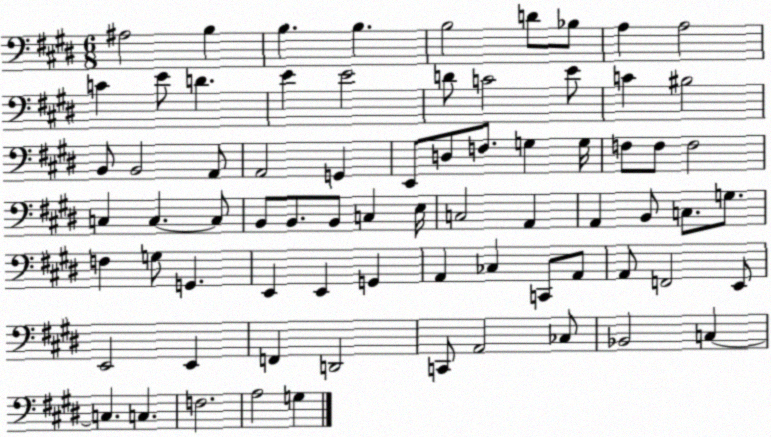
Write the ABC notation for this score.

X:1
T:
M:6/8
L:1/8
K:E clef=bass
^A,4 B,2 | B,3 B,3 | B,4 =D _B, | A,2 A,4 |
=C2 E =D3 | E2 E4 | =D =C4 E | =C2 ^B,4 |
B,, B,,4 A,, | A,,4 =G,,2 | E,, =D, =F,3/2 =G,2 =G,/2 | =F, =F, =F,4 |
=C,2 =C,3- =C, | B,, B,,3/2 B,, =C,2 E,/2 | =C,4 A,,2 | A,,2 B,, =C,3/2 =G,3/2 |
=F,2 =G, =G,,3 | E,,2 E,,2 =G,,2 | A,,2 _C,2 =C,, A,, | A,, =F,,4 E,, |
E,,4 E,,2 | =F,,2 =D,,4 | =C,, A,,4 _C, | _B,,4 =C,2- |
=C,3 =C,3 | =F,6 | A,4 =G,2 |]